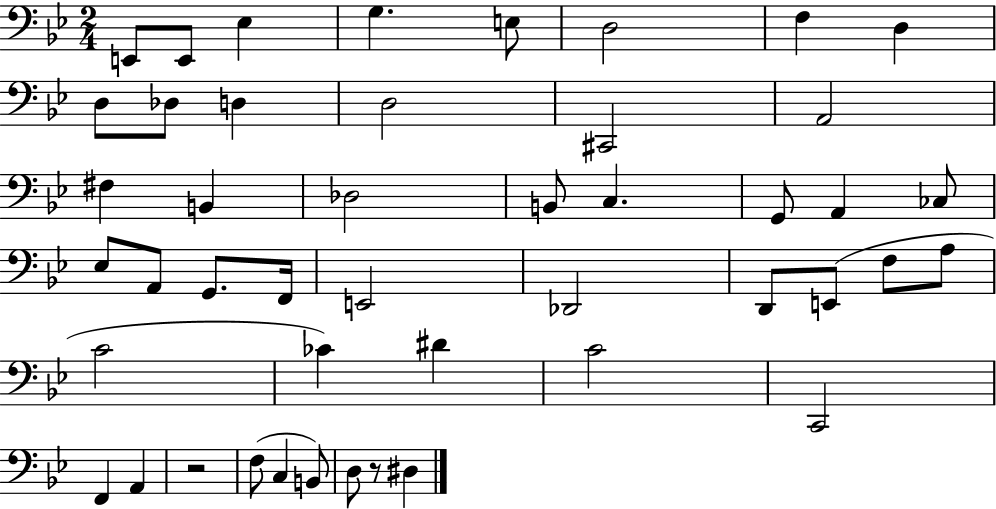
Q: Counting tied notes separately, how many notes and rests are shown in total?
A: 46